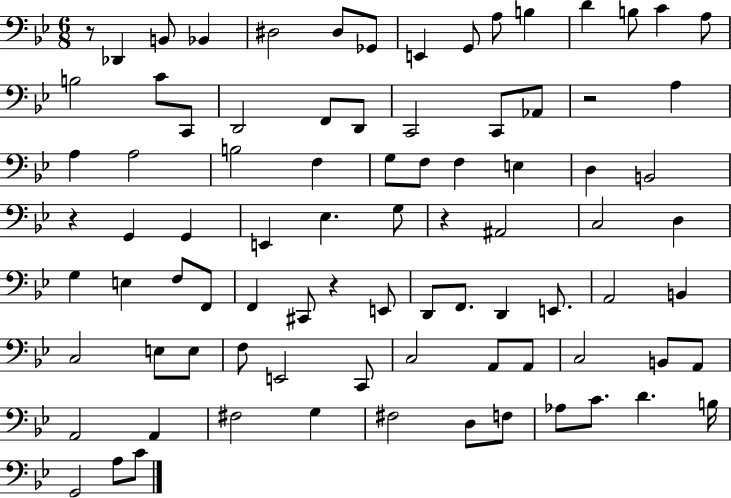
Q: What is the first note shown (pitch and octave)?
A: Db2